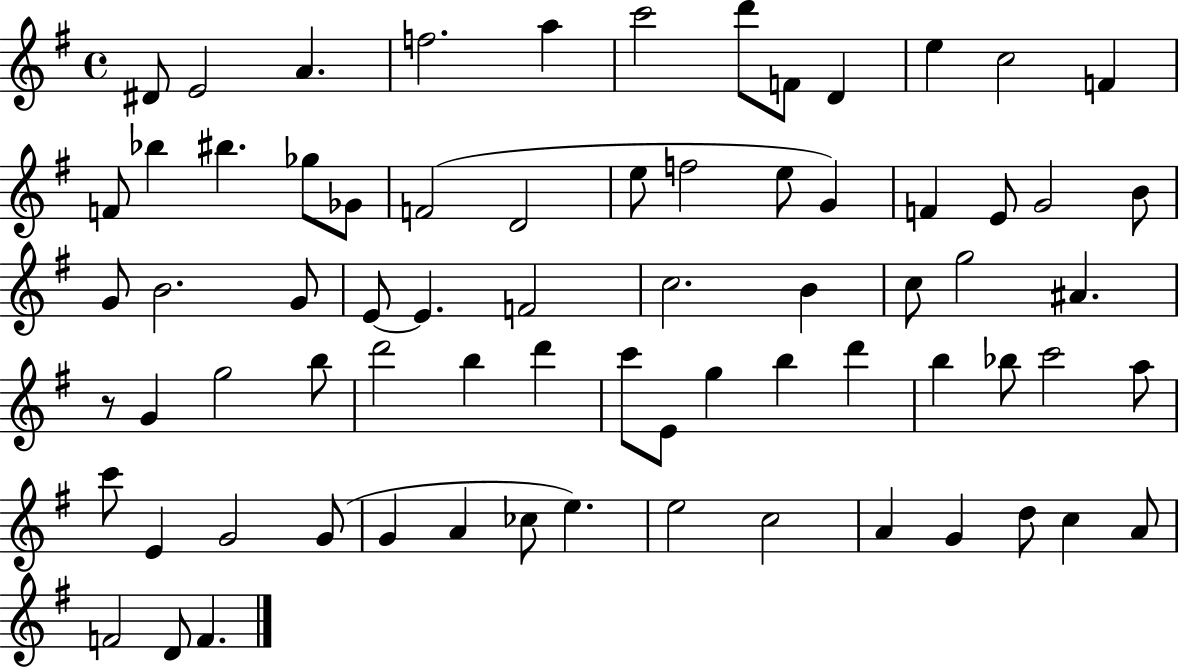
{
  \clef treble
  \time 4/4
  \defaultTimeSignature
  \key g \major
  dis'8 e'2 a'4. | f''2. a''4 | c'''2 d'''8 f'8 d'4 | e''4 c''2 f'4 | \break f'8 bes''4 bis''4. ges''8 ges'8 | f'2( d'2 | e''8 f''2 e''8 g'4) | f'4 e'8 g'2 b'8 | \break g'8 b'2. g'8 | e'8~ e'4. f'2 | c''2. b'4 | c''8 g''2 ais'4. | \break r8 g'4 g''2 b''8 | d'''2 b''4 d'''4 | c'''8 e'8 g''4 b''4 d'''4 | b''4 bes''8 c'''2 a''8 | \break c'''8 e'4 g'2 g'8( | g'4 a'4 ces''8 e''4.) | e''2 c''2 | a'4 g'4 d''8 c''4 a'8 | \break f'2 d'8 f'4. | \bar "|."
}